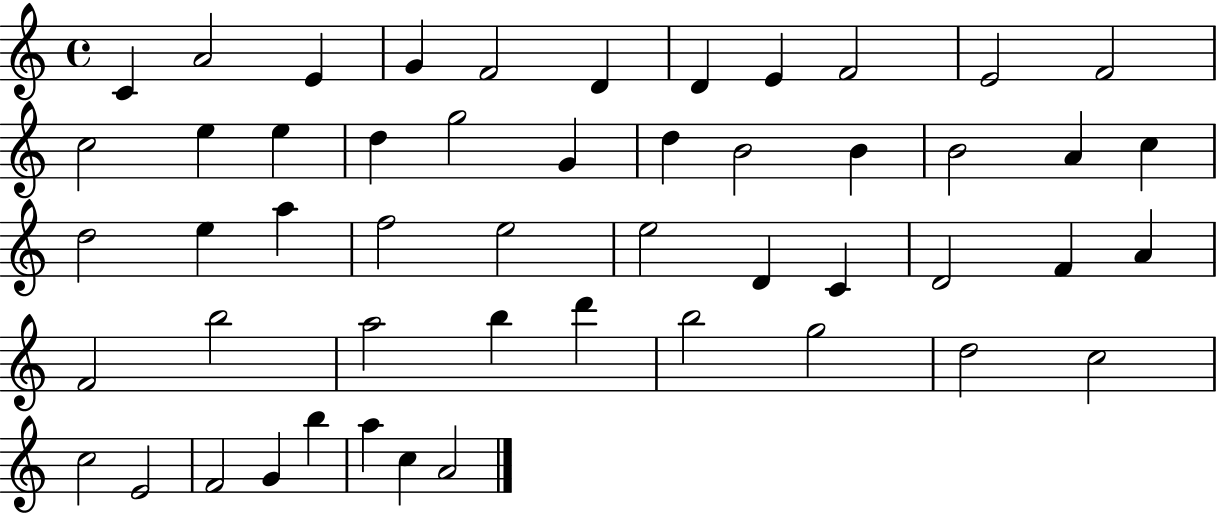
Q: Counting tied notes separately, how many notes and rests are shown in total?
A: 51